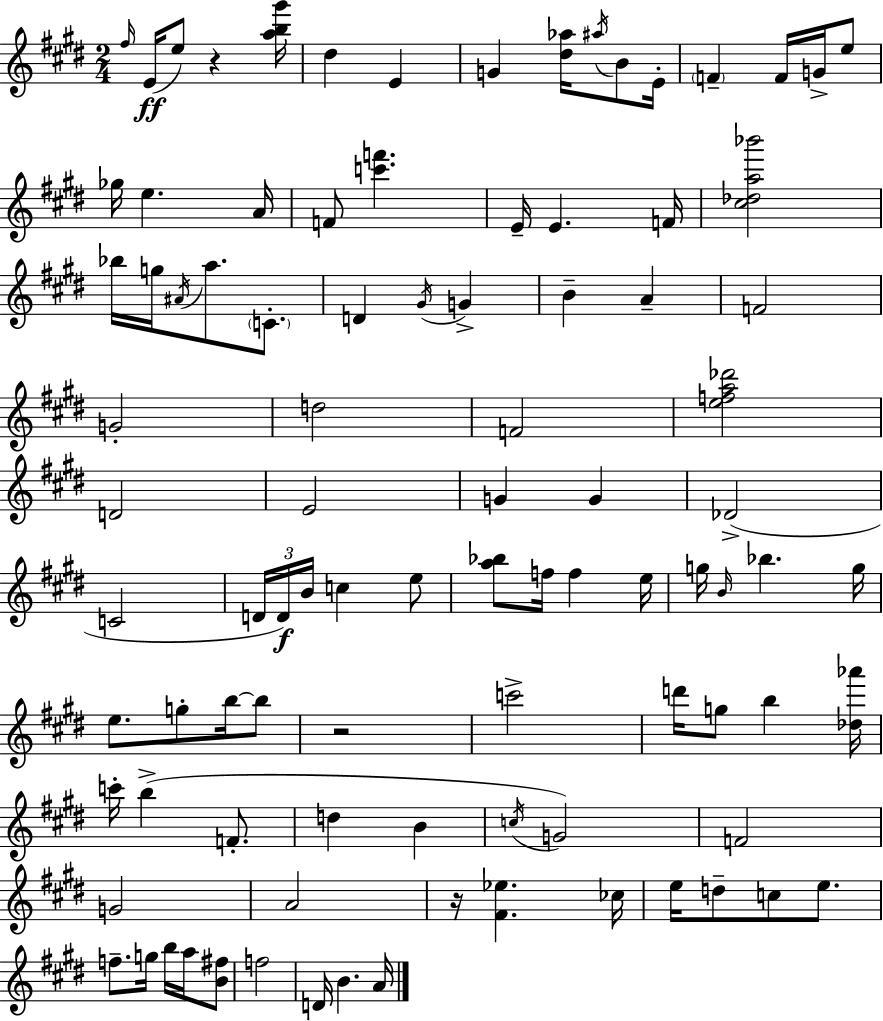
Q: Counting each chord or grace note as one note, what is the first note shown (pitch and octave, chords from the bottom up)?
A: F#5